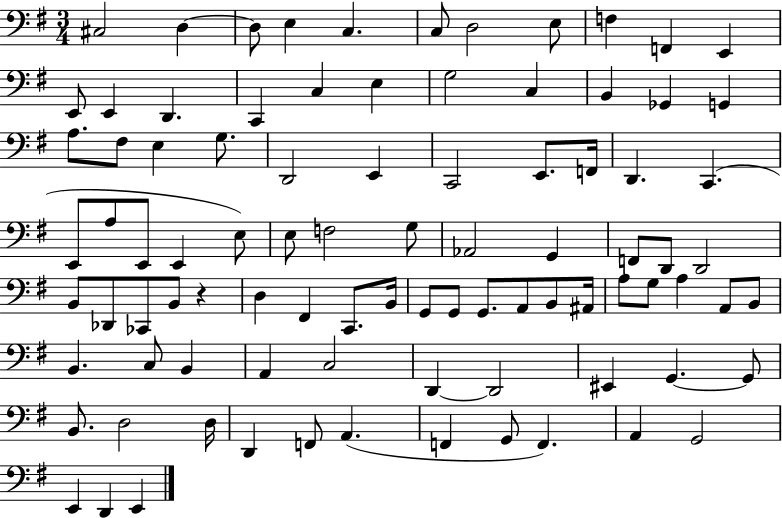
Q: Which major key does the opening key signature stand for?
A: G major